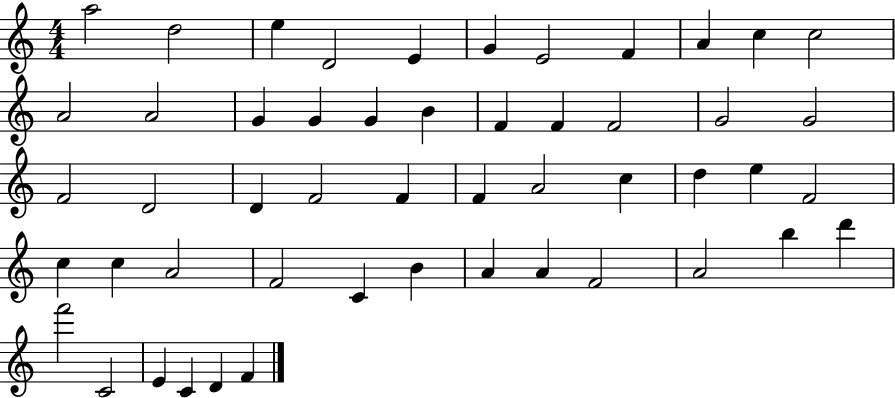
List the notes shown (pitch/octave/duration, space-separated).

A5/h D5/h E5/q D4/h E4/q G4/q E4/h F4/q A4/q C5/q C5/h A4/h A4/h G4/q G4/q G4/q B4/q F4/q F4/q F4/h G4/h G4/h F4/h D4/h D4/q F4/h F4/q F4/q A4/h C5/q D5/q E5/q F4/h C5/q C5/q A4/h F4/h C4/q B4/q A4/q A4/q F4/h A4/h B5/q D6/q F6/h C4/h E4/q C4/q D4/q F4/q